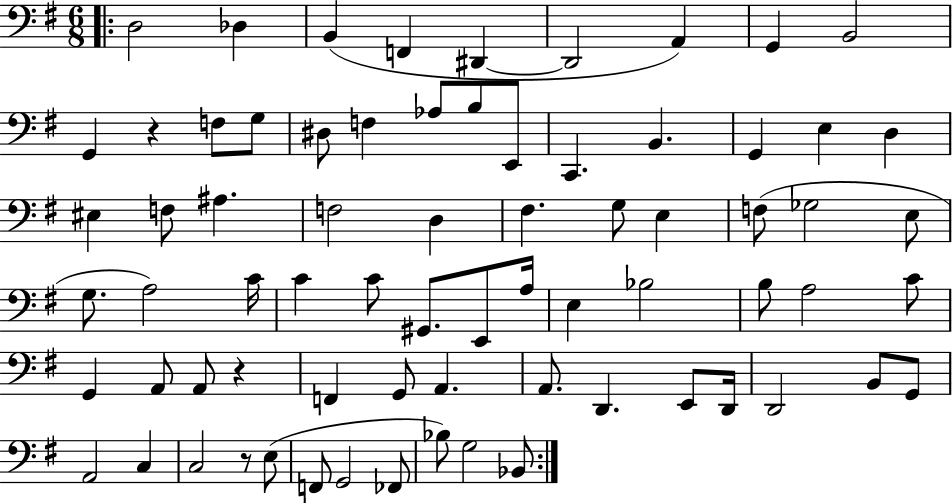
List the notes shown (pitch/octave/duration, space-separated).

D3/h Db3/q B2/q F2/q D#2/q D#2/h A2/q G2/q B2/h G2/q R/q F3/e G3/e D#3/e F3/q Ab3/e B3/e E2/e C2/q. B2/q. G2/q E3/q D3/q E#3/q F3/e A#3/q. F3/h D3/q F#3/q. G3/e E3/q F3/e Gb3/h E3/e G3/e. A3/h C4/s C4/q C4/e G#2/e. E2/e A3/s E3/q Bb3/h B3/e A3/h C4/e G2/q A2/e A2/e R/q F2/q G2/e A2/q. A2/e. D2/q. E2/e D2/s D2/h B2/e G2/e A2/h C3/q C3/h R/e E3/e F2/e G2/h Fb2/e Bb3/e G3/h Bb2/e